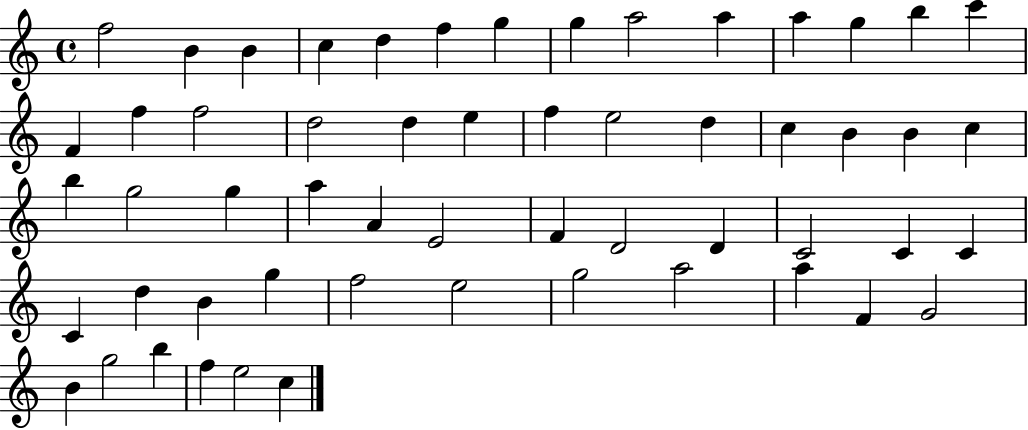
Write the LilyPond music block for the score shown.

{
  \clef treble
  \time 4/4
  \defaultTimeSignature
  \key c \major
  f''2 b'4 b'4 | c''4 d''4 f''4 g''4 | g''4 a''2 a''4 | a''4 g''4 b''4 c'''4 | \break f'4 f''4 f''2 | d''2 d''4 e''4 | f''4 e''2 d''4 | c''4 b'4 b'4 c''4 | \break b''4 g''2 g''4 | a''4 a'4 e'2 | f'4 d'2 d'4 | c'2 c'4 c'4 | \break c'4 d''4 b'4 g''4 | f''2 e''2 | g''2 a''2 | a''4 f'4 g'2 | \break b'4 g''2 b''4 | f''4 e''2 c''4 | \bar "|."
}